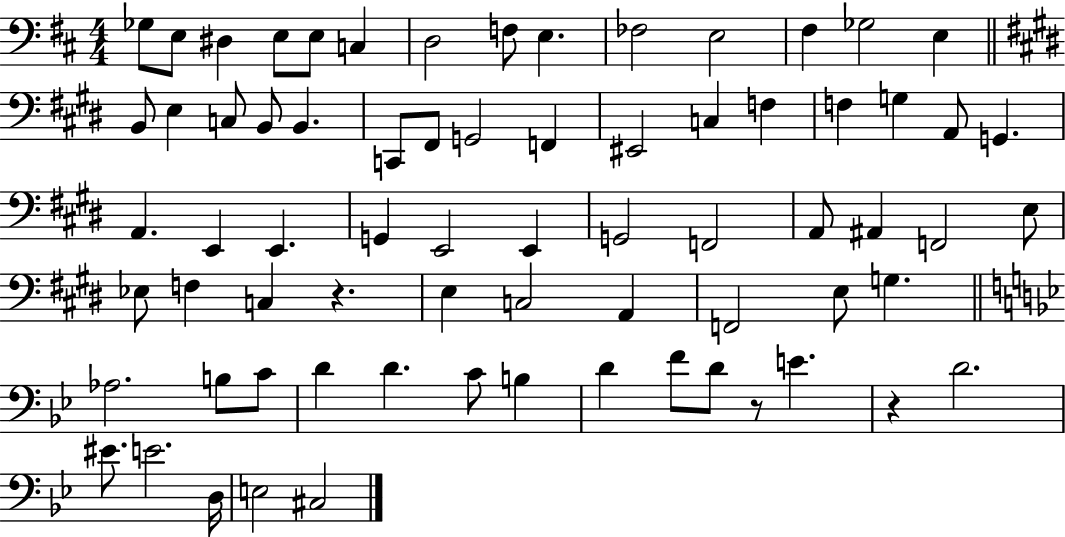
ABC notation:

X:1
T:
M:4/4
L:1/8
K:D clef=bass
_G, E, ^D,2 E, E, =C,2 | D,4 =F, E,3 | _F,4 E,4 | F,2 _G,4 E,2 ||
K:E clef=bass
B,, E,2 =C, B,, B,,3 | =C,, F,, =G,,4 =F,,2 | ^E,,4 =C,2 =F,2 | =F,2 =G,2 A,, =G,,3 |
A,,3 E,,2 E,,3 | =G,,2 E,,4 E,,2 | =G,,4 =F,,4 | A,, ^A,,2 =F,,4 E, |
_E, =F,2 =C,2 z3 | E,2 =C,4 A,,2 | =F,,4 E, =G,3 ||
K:Gm clef=bass
_A,6 =B, C | D2 D3 C =B,2 | D2 F D z =E3 | z2 D6 |
^E3/2 =E6 D,/2 | =E,4 ^C,4 |]